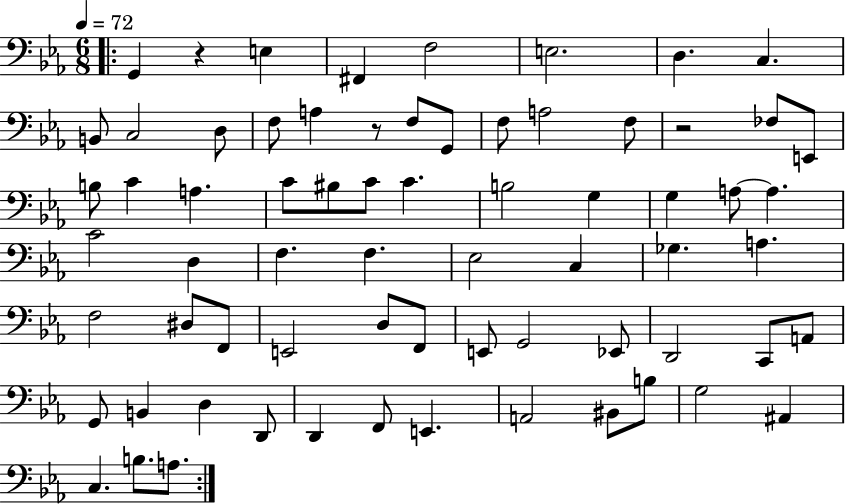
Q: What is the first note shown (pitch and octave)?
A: G2